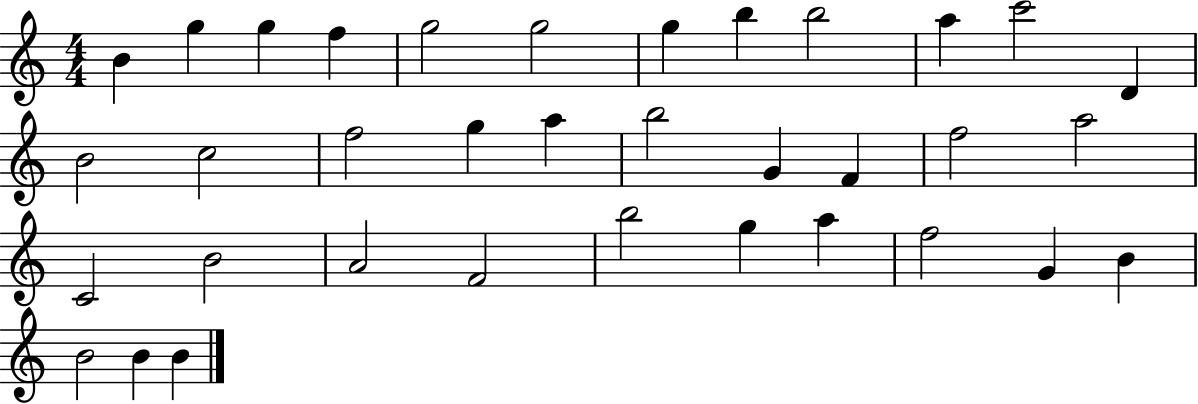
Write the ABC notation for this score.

X:1
T:
M:4/4
L:1/8
K:C
B2 g2 g2 f2 | g4 g4 | g2 b2 b4 | a2 c'4 D2 |
B4 c4 | f4 g2 a2 | b4 G2 F2 | f4 a4 |
C4 B4 | A4 F4 | b4 g2 a2 | f4 G2 B2 |
B4 B2 B2 |]